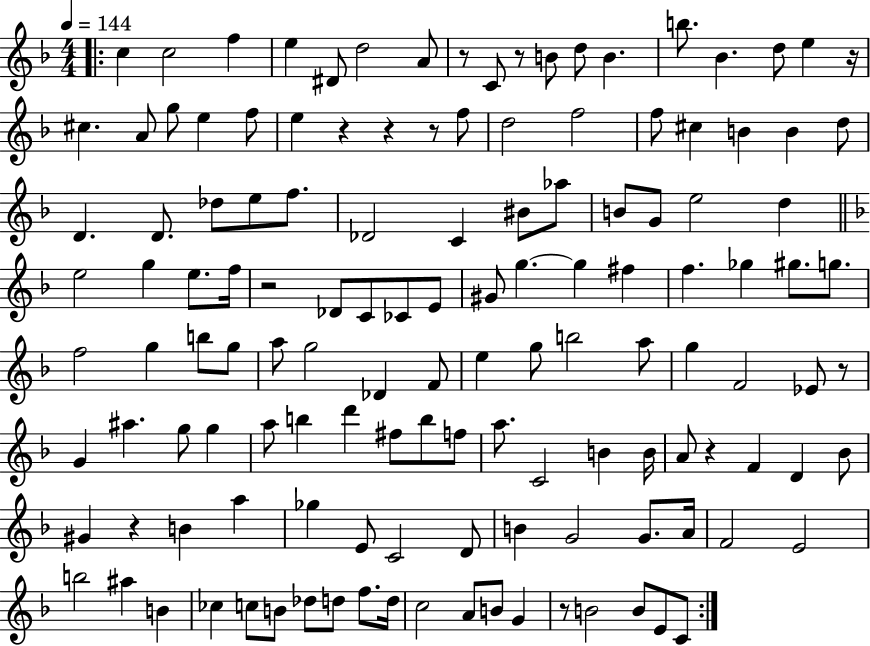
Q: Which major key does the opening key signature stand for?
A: F major